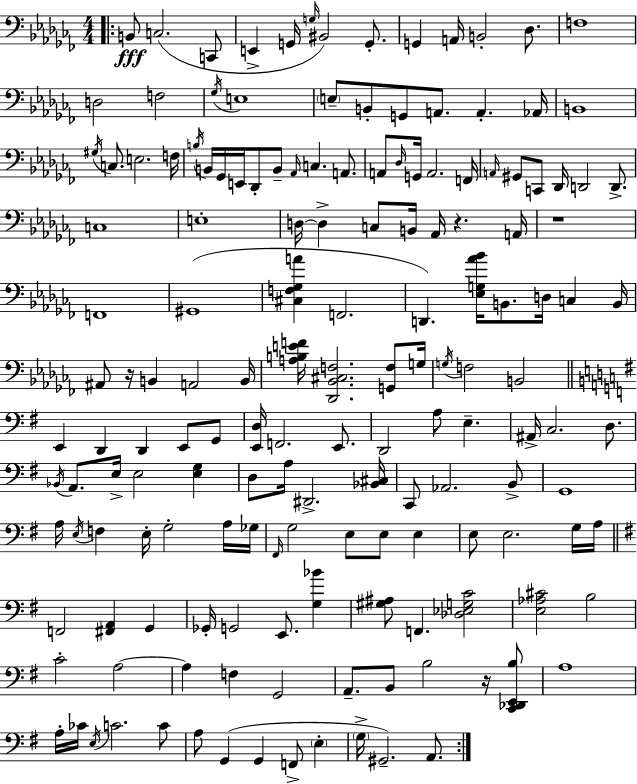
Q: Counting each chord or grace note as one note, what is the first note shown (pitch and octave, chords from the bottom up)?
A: B2